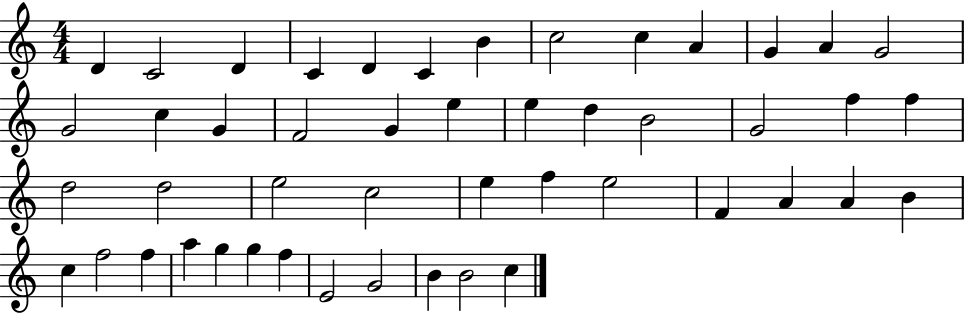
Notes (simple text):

D4/q C4/h D4/q C4/q D4/q C4/q B4/q C5/h C5/q A4/q G4/q A4/q G4/h G4/h C5/q G4/q F4/h G4/q E5/q E5/q D5/q B4/h G4/h F5/q F5/q D5/h D5/h E5/h C5/h E5/q F5/q E5/h F4/q A4/q A4/q B4/q C5/q F5/h F5/q A5/q G5/q G5/q F5/q E4/h G4/h B4/q B4/h C5/q